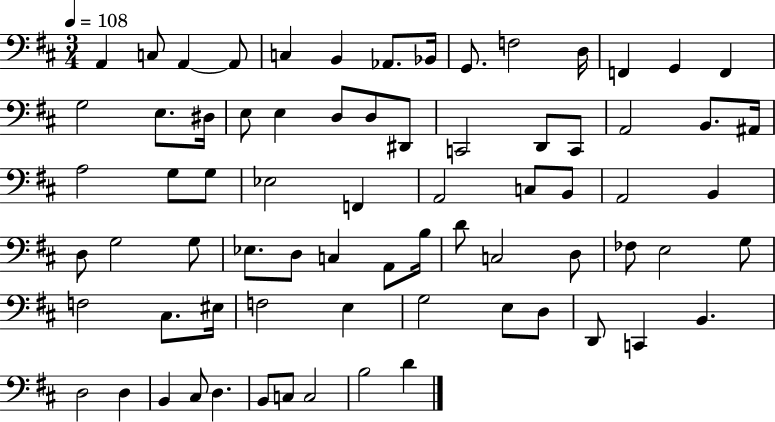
{
  \clef bass
  \numericTimeSignature
  \time 3/4
  \key d \major
  \tempo 4 = 108
  a,4 c8 a,4~ a,8 | c4 b,4 aes,8. bes,16 | g,8. f2 d16 | f,4 g,4 f,4 | \break g2 e8. dis16 | e8 e4 d8 d8 dis,8 | c,2 d,8 c,8 | a,2 b,8. ais,16 | \break a2 g8 g8 | ees2 f,4 | a,2 c8 b,8 | a,2 b,4 | \break d8 g2 g8 | ees8. d8 c4 a,8 b16 | d'8 c2 d8 | fes8 e2 g8 | \break f2 cis8. eis16 | f2 e4 | g2 e8 d8 | d,8 c,4 b,4. | \break d2 d4 | b,4 cis8 d4. | b,8 c8 c2 | b2 d'4 | \break \bar "|."
}